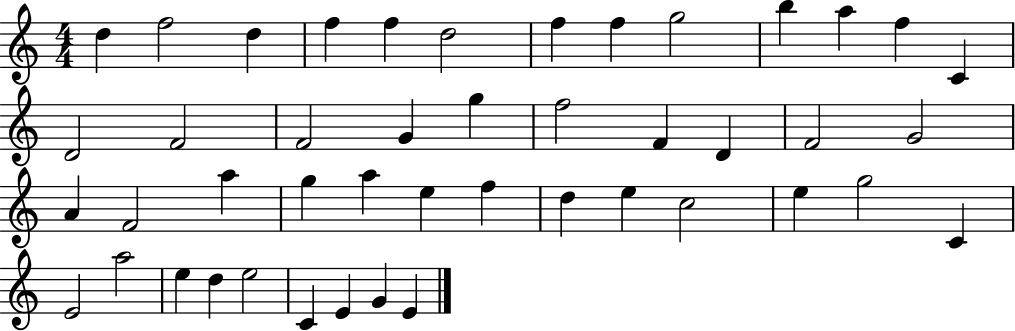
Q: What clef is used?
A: treble